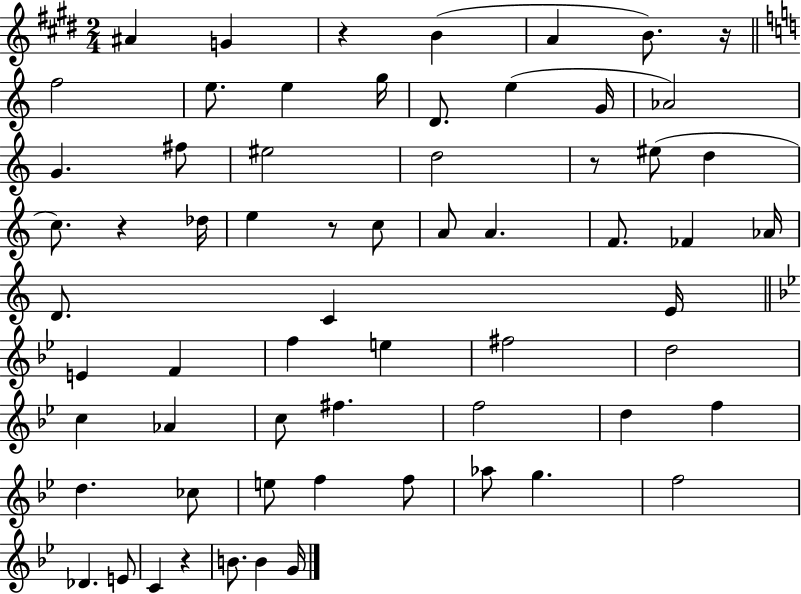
A#4/q G4/q R/q B4/q A4/q B4/e. R/s F5/h E5/e. E5/q G5/s D4/e. E5/q G4/s Ab4/h G4/q. F#5/e E#5/h D5/h R/e E#5/e D5/q C5/e. R/q Db5/s E5/q R/e C5/e A4/e A4/q. F4/e. Fb4/q Ab4/s D4/e. C4/q E4/s E4/q F4/q F5/q E5/q F#5/h D5/h C5/q Ab4/q C5/e F#5/q. F5/h D5/q F5/q D5/q. Cb5/e E5/e F5/q F5/e Ab5/e G5/q. F5/h Db4/q. E4/e C4/q R/q B4/e. B4/q G4/s